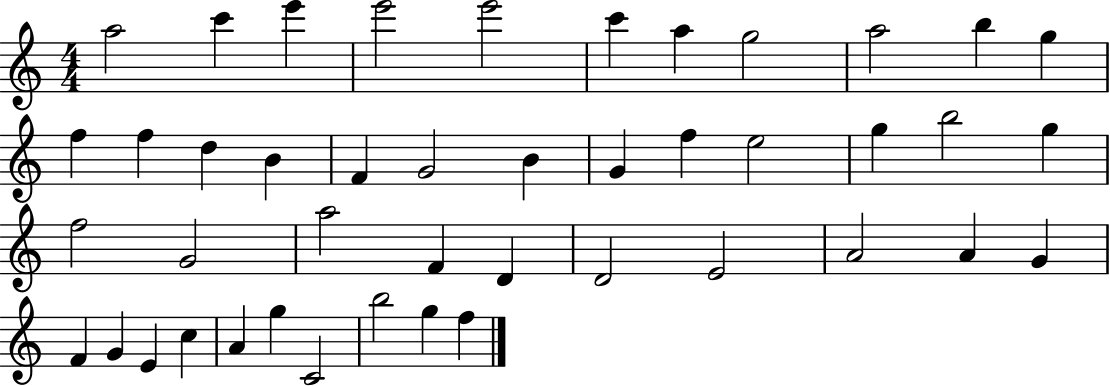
X:1
T:
M:4/4
L:1/8
K:C
a4 c'2 e'2 | e'4 e'4 | c'2 a2 g4 | a4 b2 g2 |
f2 f2 d2 B2 | F2 G4 B2 | G2 f2 e4 | g2 b4 g2 |
f4 G4 | a4 F2 D2 | D4 E4 | A4 A2 G2 |
F2 G2 E2 c2 | A2 g2 C4 | b4 g2 f2 |]